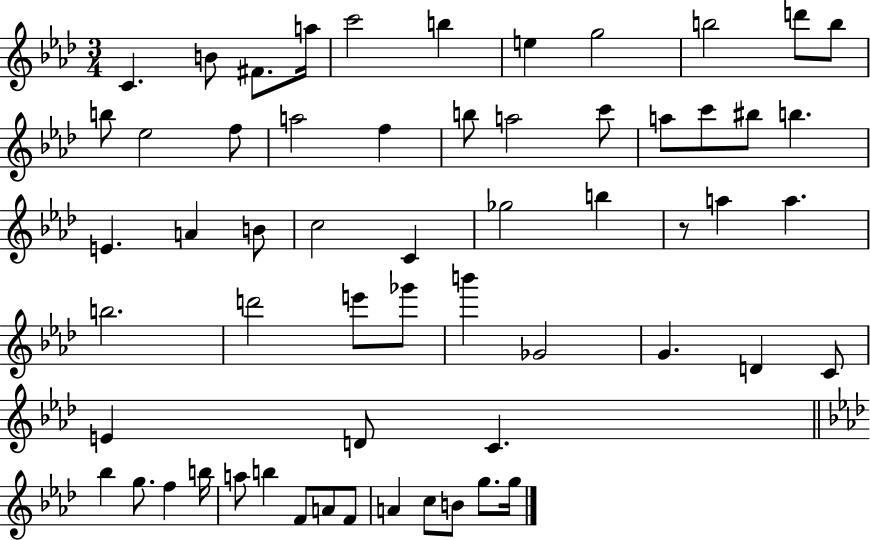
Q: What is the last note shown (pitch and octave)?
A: G5